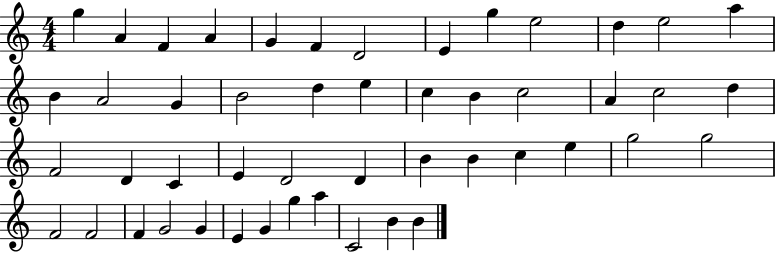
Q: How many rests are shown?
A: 0